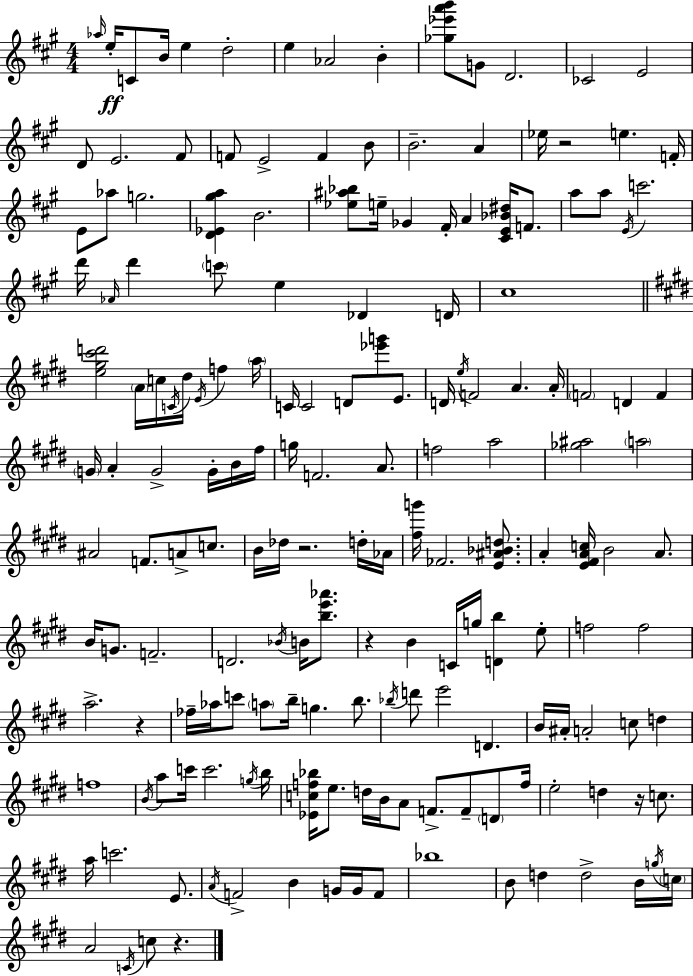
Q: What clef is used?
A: treble